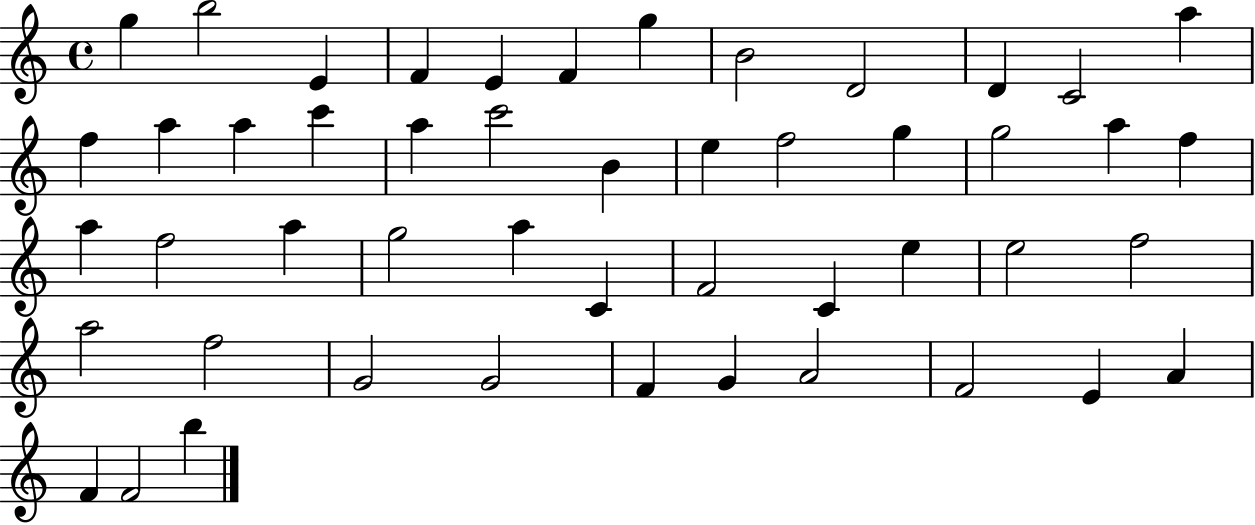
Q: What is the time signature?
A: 4/4